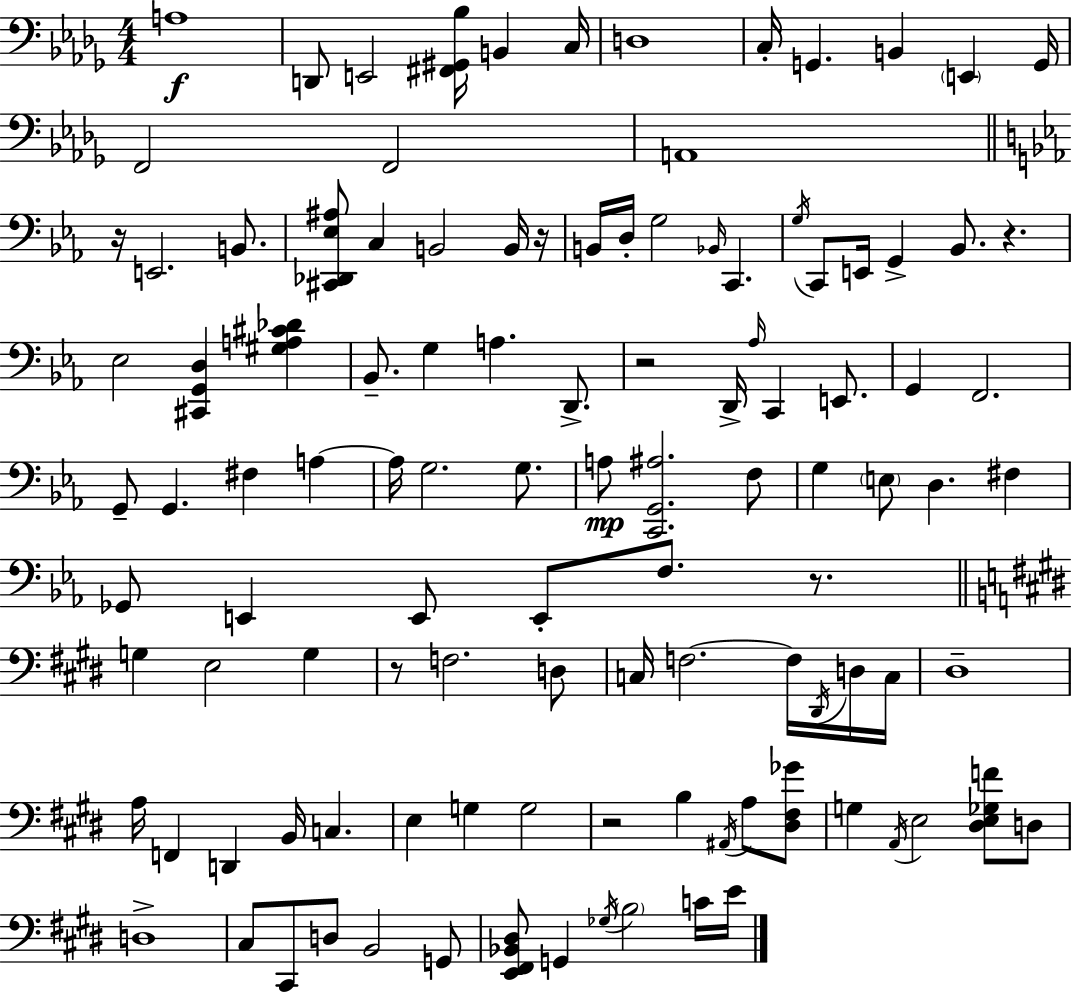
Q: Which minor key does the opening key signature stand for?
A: Bb minor